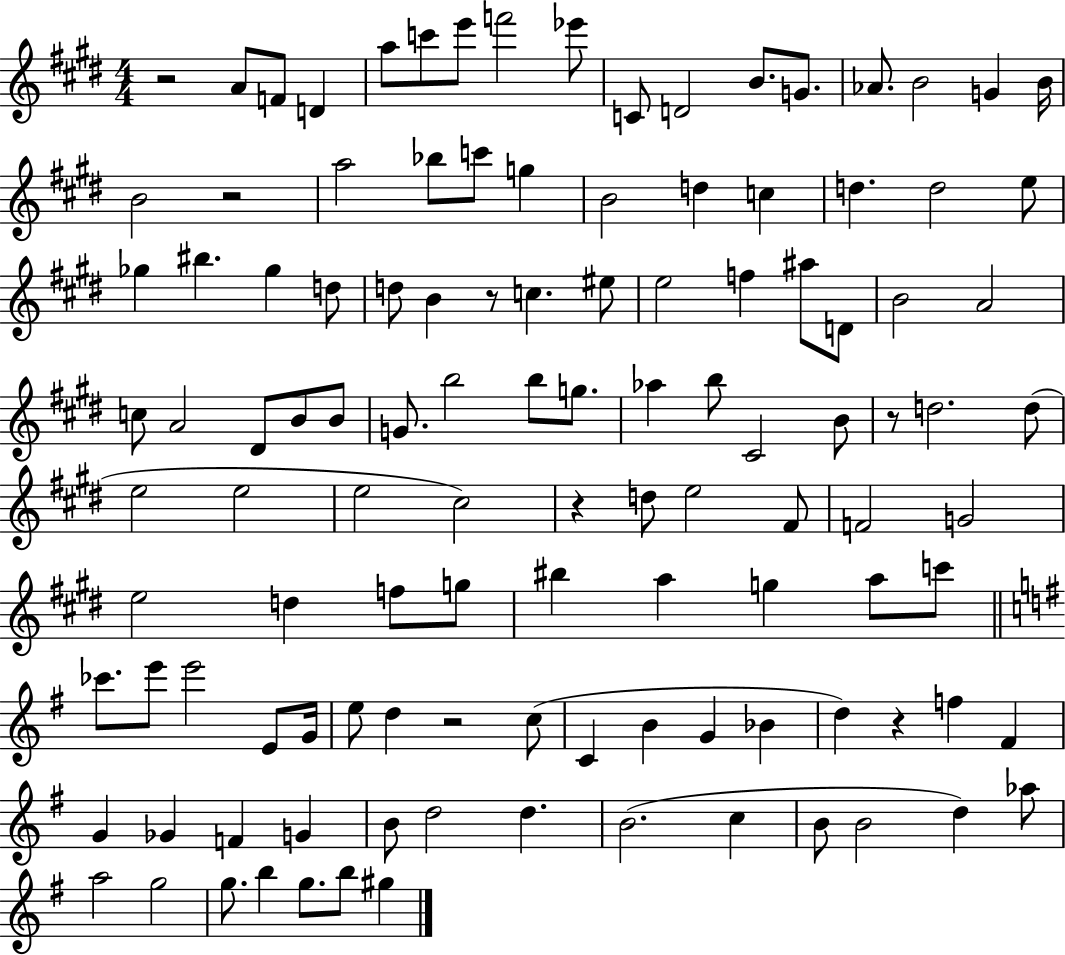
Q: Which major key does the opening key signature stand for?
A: E major